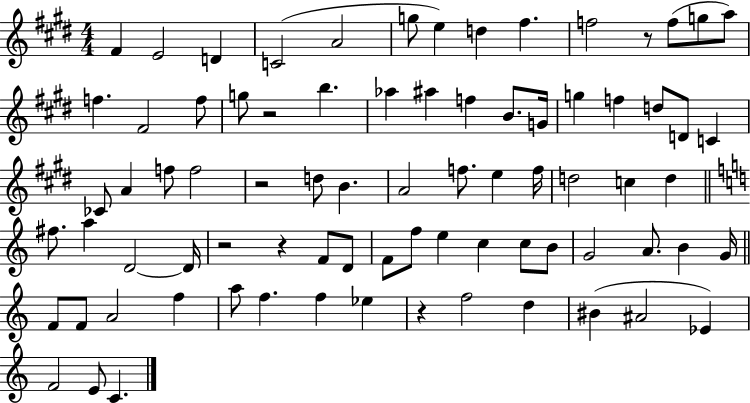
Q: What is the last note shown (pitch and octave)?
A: C4